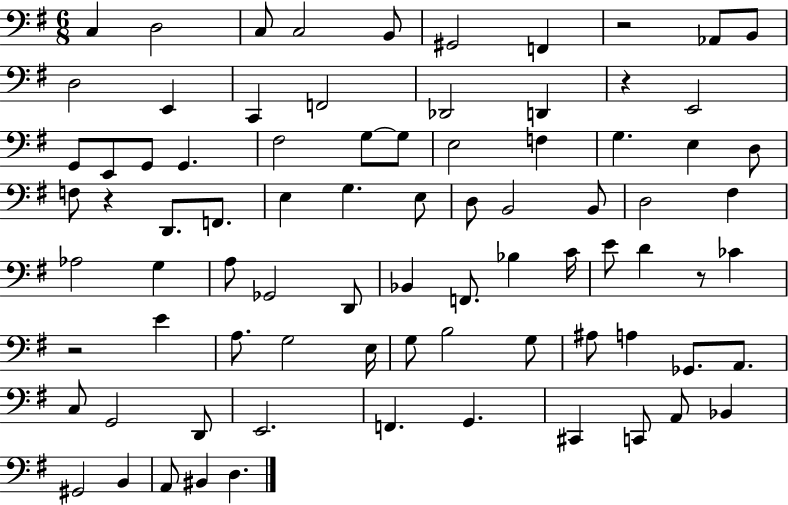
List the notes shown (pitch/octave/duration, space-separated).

C3/q D3/h C3/e C3/h B2/e G#2/h F2/q R/h Ab2/e B2/e D3/h E2/q C2/q F2/h Db2/h D2/q R/q E2/h G2/e E2/e G2/e G2/q. F#3/h G3/e G3/e E3/h F3/q G3/q. E3/q D3/e F3/e R/q D2/e. F2/e. E3/q G3/q. E3/e D3/e B2/h B2/e D3/h F#3/q Ab3/h G3/q A3/e Gb2/h D2/e Bb2/q F2/e. Bb3/q C4/s E4/e D4/q R/e Cb4/q R/h E4/q A3/e. G3/h E3/s G3/e B3/h G3/e A#3/e A3/q Gb2/e. A2/e. C3/e G2/h D2/e E2/h. F2/q. G2/q. C#2/q C2/e A2/e Bb2/q G#2/h B2/q A2/e B#2/q D3/q.